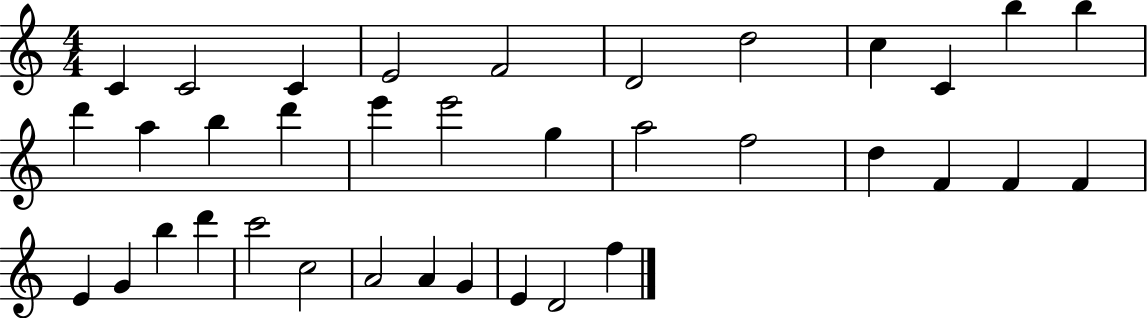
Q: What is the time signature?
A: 4/4